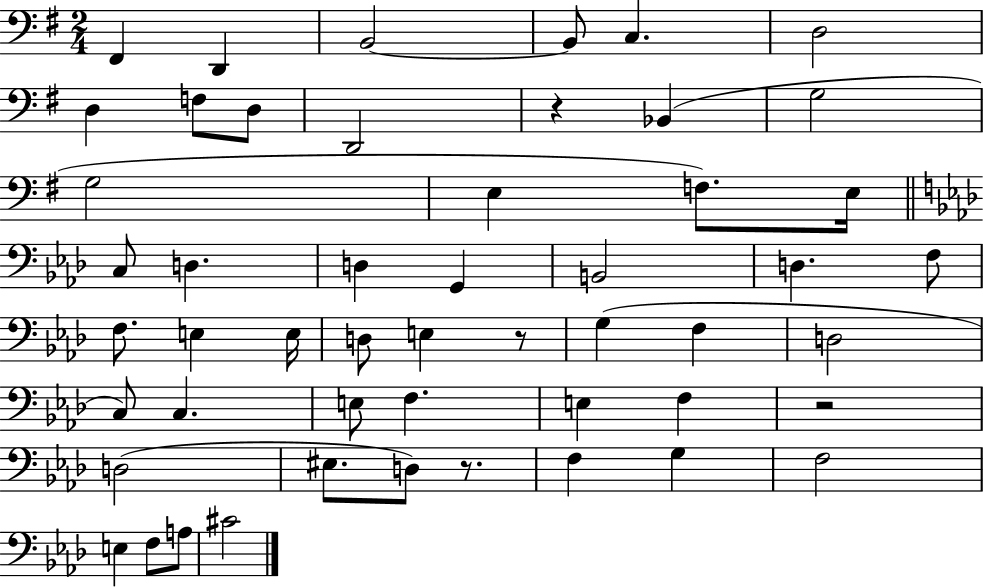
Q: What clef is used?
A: bass